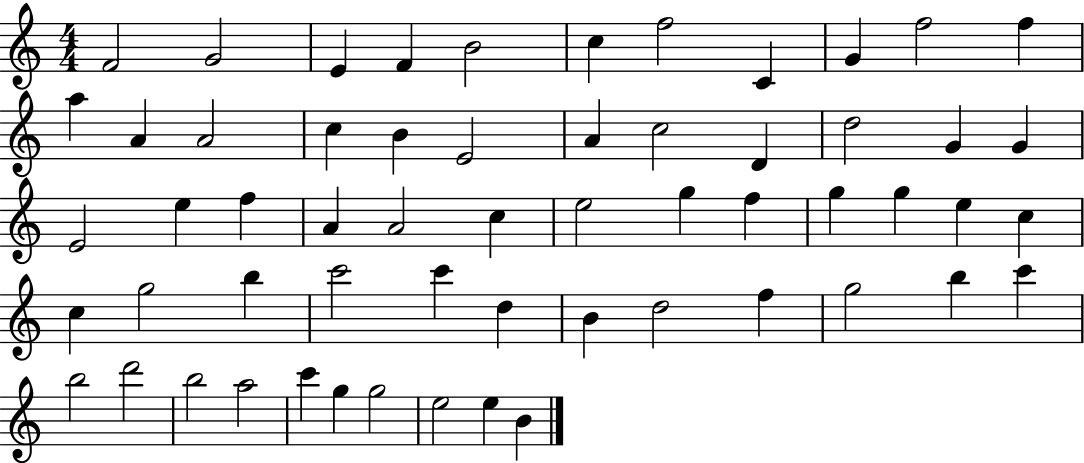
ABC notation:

X:1
T:
M:4/4
L:1/8
K:C
F4 G4 | E2 F2 B4 | c2 f4 C2 | G2 f4 f2 |
a2 A2 A4 | c2 B2 E4 | A2 c4 D2 | d4 G2 G2 |
E4 e2 f2 | A2 A4 c2 | e4 g2 f2 | g2 g2 e2 c2 |
c2 g4 b2 | c'4 c'2 d2 | B2 d4 f2 | g4 b2 c'2 |
b4 d'4 | b4 a4 | c'2 g2 g4 | e4 e2 B2 |]